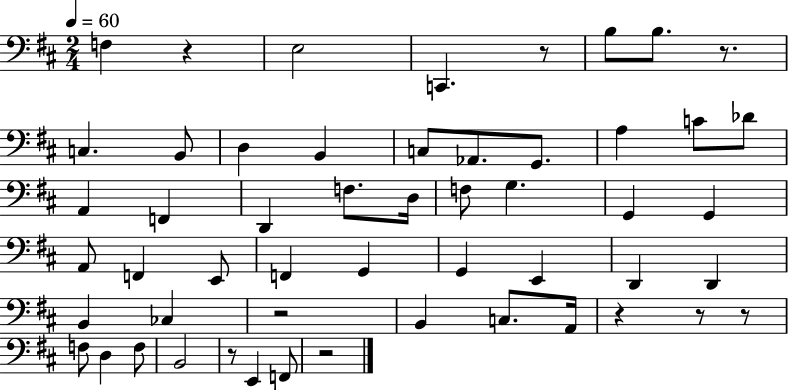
X:1
T:
M:2/4
L:1/8
Q:1/4=60
K:D clef=bass
=F,2 z2 | E,4 | =C,,3 z | B, B,3/2 z3/2 |
=C,3 B,, | D,2 B,,2 | =C, _A,,3/2 G,,3/2 | A,2 =C _D |
A,,2 =F,,2 | D,,2 =F,3/2 D,/2 | =F, G,3 | G,,2 G,,2 |
A,, =F,,2 E,, | =F,,2 G,,2 | G,,2 E,,2 | D,,2 D,,2 |
B,,2 _C,2 | z4 | B,,2 =C,3/2 A,,/2 | z2 z z |
=F, D,2 =F, | B,,4 | z E,,2 =F,, | z4 |]